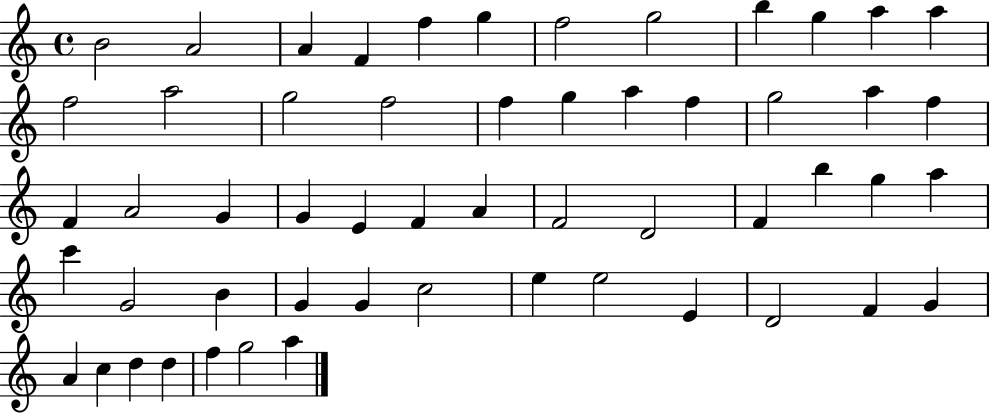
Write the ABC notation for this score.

X:1
T:
M:C
L:1/8
K:C
B4 A4 | A2 F2 f2 g2 | f4 g4 | b2 g2 a2 a2 |
f4 a4 | g4 f4 | f2 g2 a2 f2 | g4 a2 f2 |
F2 A4 G2 | G2 E2 F2 A2 | F4 D4 | F2 b2 g2 a2 |
c'2 G4 B2 | G2 G2 c4 | e2 e4 E2 | D4 F2 G2 |
A2 c2 d2 d2 | f2 g4 a2 |]